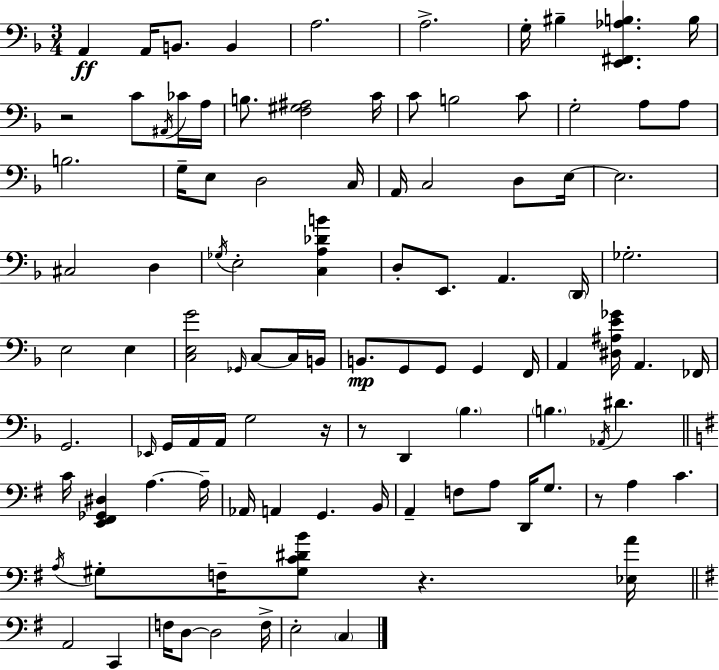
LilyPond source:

{
  \clef bass
  \numericTimeSignature
  \time 3/4
  \key d \minor
  a,4\ff a,16 b,8. b,4 | a2. | a2.-> | g16-. bis4-- <e, fis, aes b>4. b16 | \break r2 c'8 \acciaccatura { ais,16 } ces'16 a16 | b8. <f gis ais>2 c'16 | c'8 b2 c'8 | g2-. a8 a8 | \break b2. | g16-- e8 d2 c16 | a,16 c2 d8 e16~ | e2. | \break cis2 d4 | \acciaccatura { ges16 } e2-. <c a des' b'>4 | d8-. e,8. a,4. \parenthesize d,16 | ges2.-. | \break e2 e4 | <c e g'>2 \grace { ges,16 } c8~ c16 b,16 | b,8.\mp g,8 g,8 g,4 f,16 | a,4 <dis ais e' ges'>16 a,4. fes,16 | \break g,2. | \grace { ees,16 } g,16 a,16 a,16 g2 r16 | r8 d,4 \parenthesize bes4. | \parenthesize b4. \acciaccatura { aes,16 } dis'4. | \break \bar "||" \break \key g \major c'16 <e, fis, ges, dis>4 a4.~ a16-- | aes,16 a,4 g,4. b,16 | a,4-- f8 a8 d,16 g8. | r8 a4 c'4. | \break \acciaccatura { a16 } gis8-. f16-- <gis c' dis' b'>8 r4. <ees a'>16 | \bar "||" \break \key g \major a,2 c,4 | f16 d8~ d2 f16-> | e2-. \parenthesize c4 | \bar "|."
}